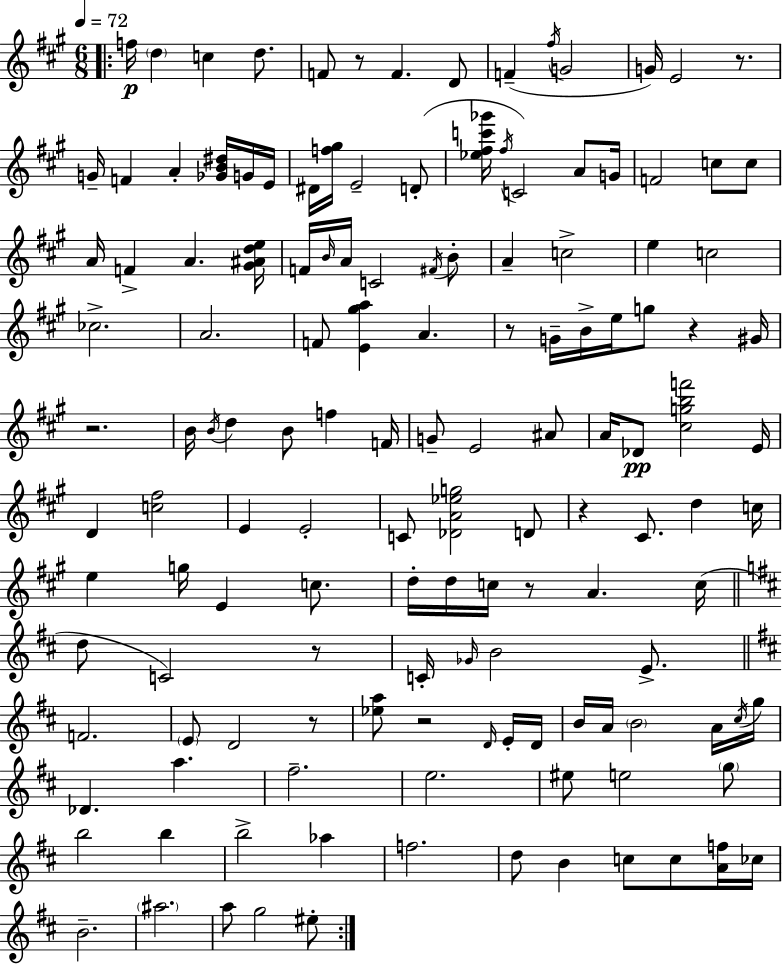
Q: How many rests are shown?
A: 10